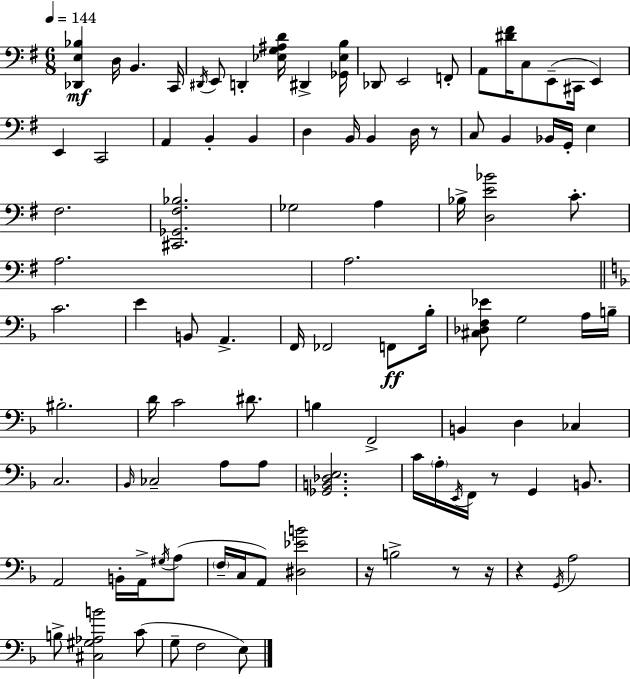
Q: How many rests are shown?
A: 6